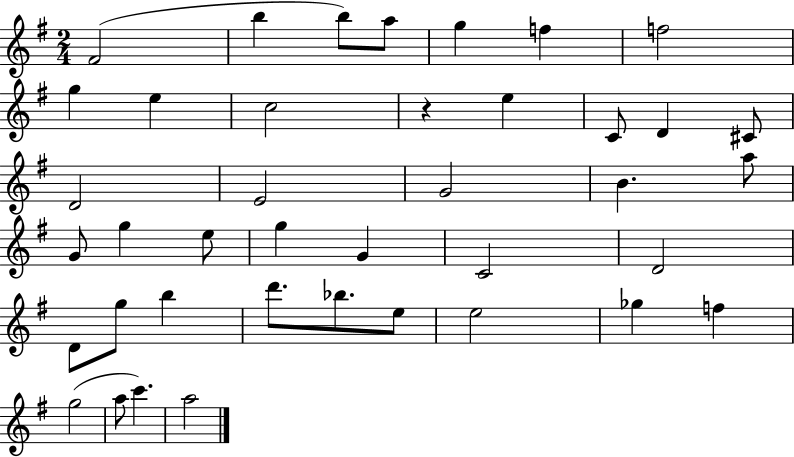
{
  \clef treble
  \numericTimeSignature
  \time 2/4
  \key g \major
  fis'2( | b''4 b''8) a''8 | g''4 f''4 | f''2 | \break g''4 e''4 | c''2 | r4 e''4 | c'8 d'4 cis'8 | \break d'2 | e'2 | g'2 | b'4. a''8 | \break g'8 g''4 e''8 | g''4 g'4 | c'2 | d'2 | \break d'8 g''8 b''4 | d'''8. bes''8. e''8 | e''2 | ges''4 f''4 | \break g''2( | a''8 c'''4.) | a''2 | \bar "|."
}